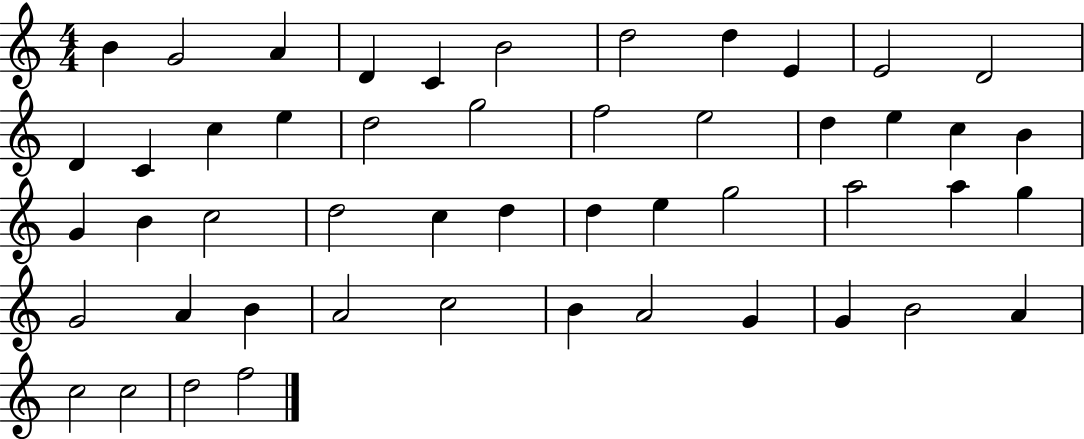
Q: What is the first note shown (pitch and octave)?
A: B4